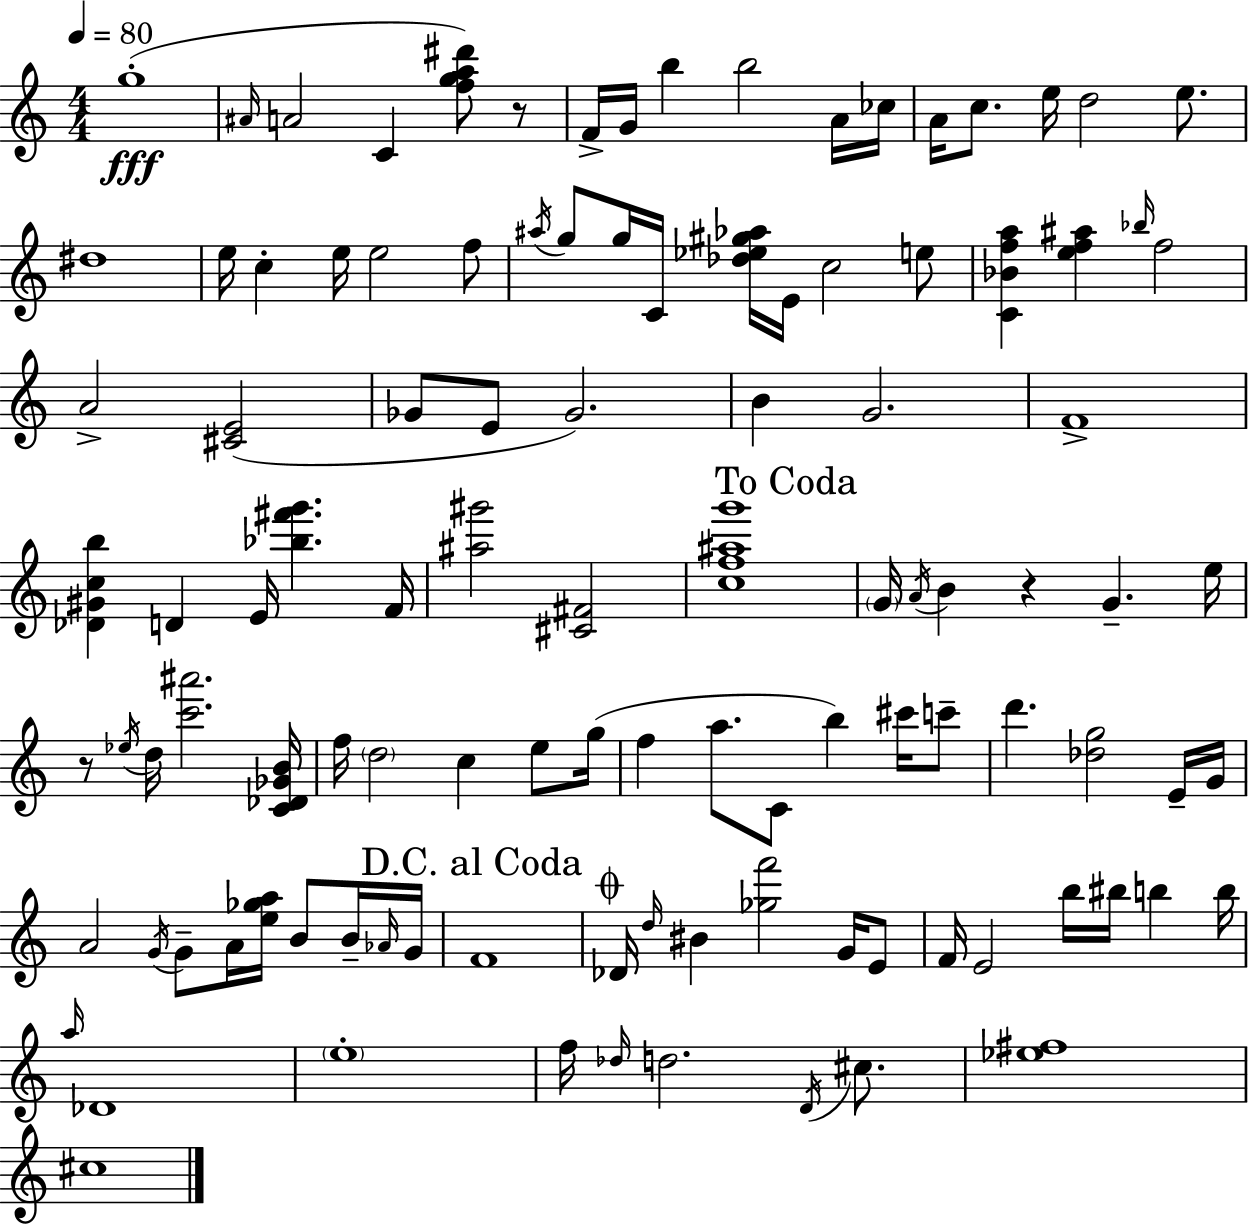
X:1
T:
M:4/4
L:1/8
Q:1/4=80
K:Am
(!fff!.g8 | {^A/2} =A4 C2 [fg=a^d']) z | !accent!F/2 G/2 b2 b4 A/2 _c/2 | A/2 c3/2 e/2 d4 e3/2 |
^d8 | e/2 .c2 e/2 e4 f | {/^a/2} g g/2 C/2 [_d_e^g_a]/2 =E/2 c4 =e | [C_Bfa]2 [ef^a]2 {_b/2} f4 |
!accent!A4 ([^CE]4 | _G E _G6) | B2 G6 | !accent!F8 |
[_D^Gcb]2 =D2 E/2 [_b^f'=g']3 =F/2 | [^a^g']4 [^C^F]4 | [cf^ag']8 "^To Coda"| G/2 {/A/2} B2 z2 !tenuto!G3 e/2 |
z {/_e/2} d/2 [c'^a']6 [C_D_GB]/2 | f/2 d4 c2 e (g/2 | f2 a3/2 C b2) ^c'/2 !tenuto!=c' | d'3 [_dg]4 !tenuto!E/2 G/2 |
A4 {/G/2} !tenuto!G A/2 [e_ga]/2 B !tenuto!B/2 {_A/2} =G/2 | F8 "^D.C. al Coda"| !coda!_D/2 {=d/2} ^B2 [_gf']4 =G/2 E | F/2 E4 b/2 ^b/2 =b2 =b/2 |
{a/2} _D8 | .e8 | f/2 {_d/2} =d6 {/=D/2} ^c3/2 | [_e^f]8 |
^c8 |]